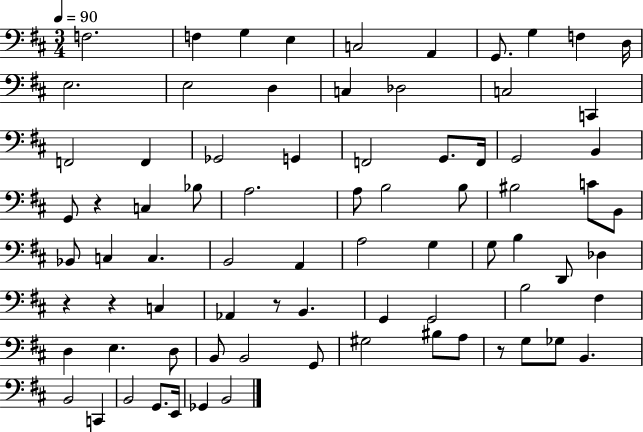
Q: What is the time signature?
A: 3/4